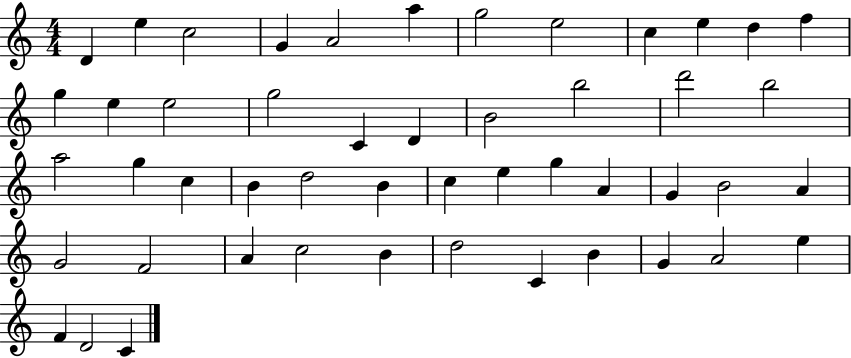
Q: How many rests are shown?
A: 0